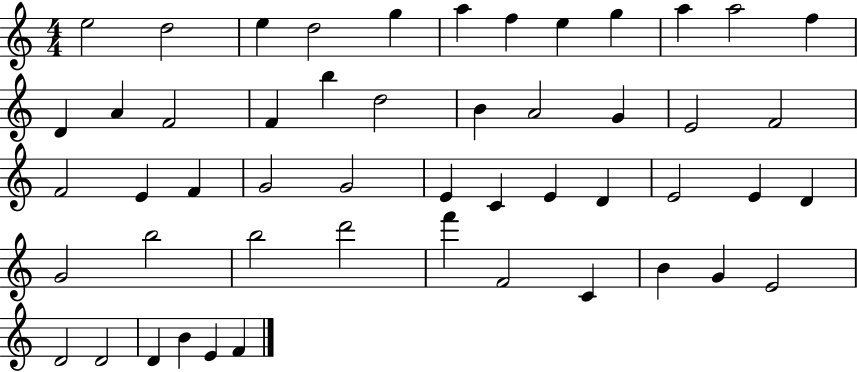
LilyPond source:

{
  \clef treble
  \numericTimeSignature
  \time 4/4
  \key c \major
  e''2 d''2 | e''4 d''2 g''4 | a''4 f''4 e''4 g''4 | a''4 a''2 f''4 | \break d'4 a'4 f'2 | f'4 b''4 d''2 | b'4 a'2 g'4 | e'2 f'2 | \break f'2 e'4 f'4 | g'2 g'2 | e'4 c'4 e'4 d'4 | e'2 e'4 d'4 | \break g'2 b''2 | b''2 d'''2 | f'''4 f'2 c'4 | b'4 g'4 e'2 | \break d'2 d'2 | d'4 b'4 e'4 f'4 | \bar "|."
}